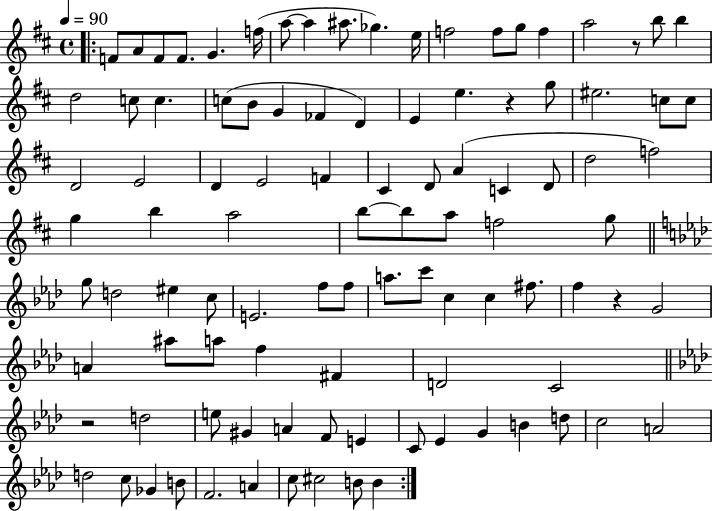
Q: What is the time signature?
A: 4/4